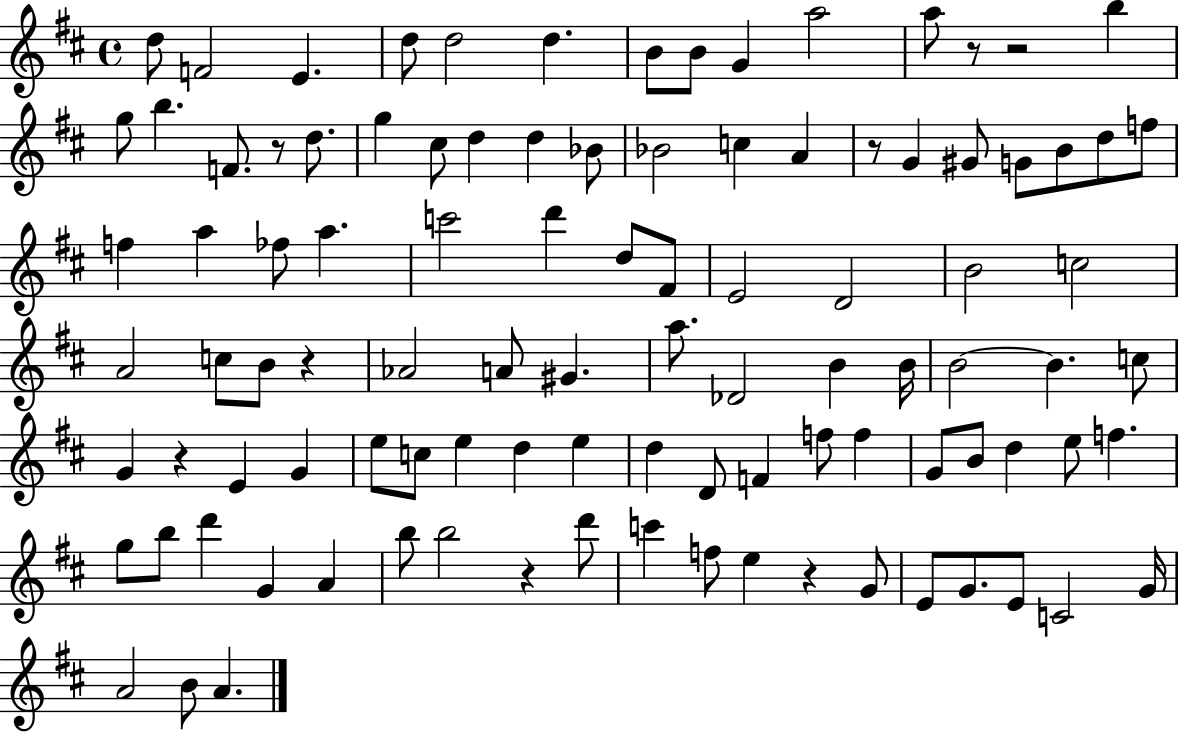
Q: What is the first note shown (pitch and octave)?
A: D5